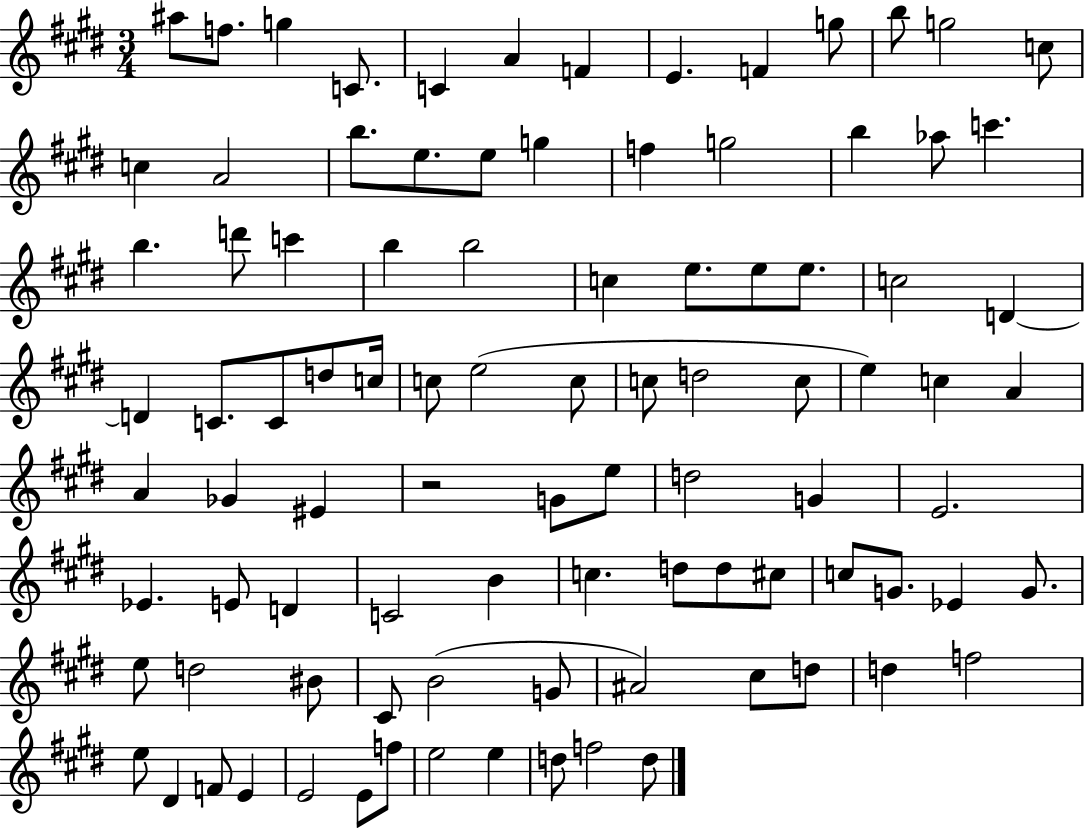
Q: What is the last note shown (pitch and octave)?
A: D5